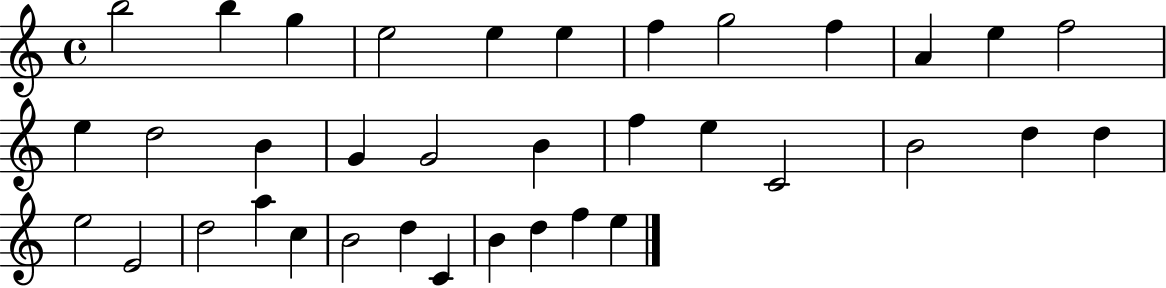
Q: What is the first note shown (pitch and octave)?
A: B5